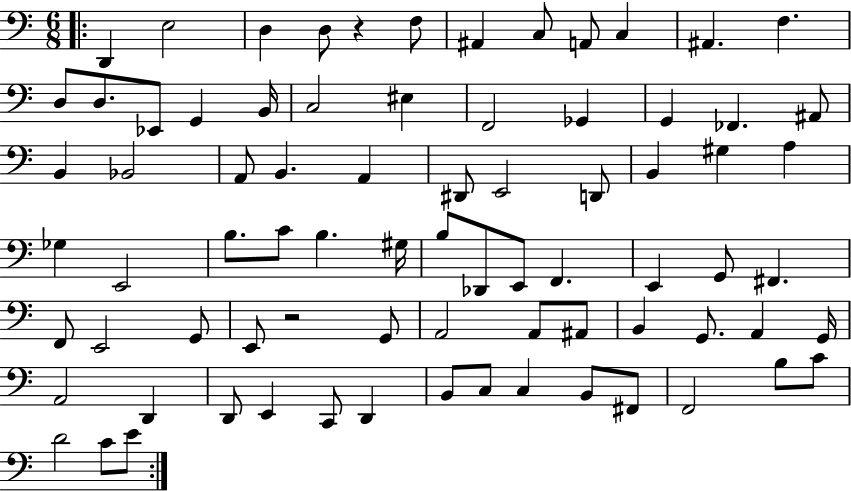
D2/q E3/h D3/q D3/e R/q F3/e A#2/q C3/e A2/e C3/q A#2/q. F3/q. D3/e D3/e. Eb2/e G2/q B2/s C3/h E#3/q F2/h Gb2/q G2/q Fb2/q. A#2/e B2/q Bb2/h A2/e B2/q. A2/q D#2/e E2/h D2/e B2/q G#3/q A3/q Gb3/q E2/h B3/e. C4/e B3/q. G#3/s B3/e Db2/e E2/e F2/q. E2/q G2/e F#2/q. F2/e E2/h G2/e E2/e R/h G2/e A2/h A2/e A#2/e B2/q G2/e. A2/q G2/s A2/h D2/q D2/e E2/q C2/e D2/q B2/e C3/e C3/q B2/e F#2/e F2/h B3/e C4/e D4/h C4/e E4/e